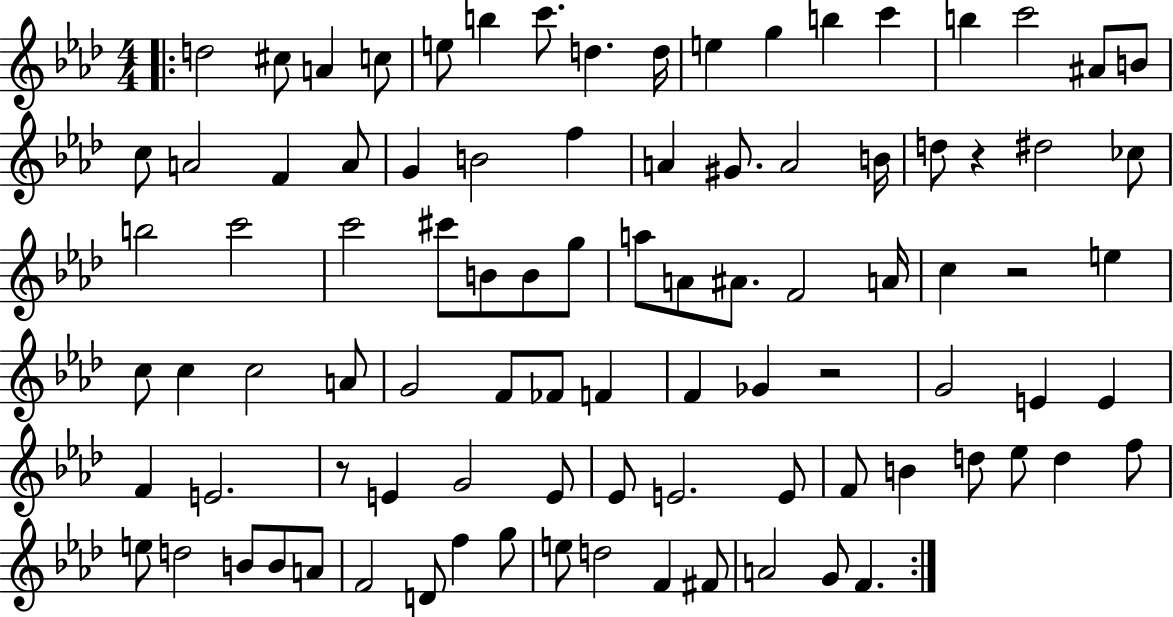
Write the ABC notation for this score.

X:1
T:
M:4/4
L:1/8
K:Ab
|: =d4 ^c =A2 =c | =e =b2 c'3/2 =d3 =d/2 | =e2 g2 =b2 c'2 | =b2 c'4 ^A =B |
c =A4 F2 =A | G2 =B4 f2 | =A2 ^G3/2 =A4 =B/2 | =d z2 ^d4 _c |
=b4 c'4 | c'4 ^c' =B =B g | =a =A ^A3/2 F4 =A/2 | c2 z4 =e2 |
c c2 c4 =A | G4 F _F =F2 | F2 _G2 z4 | G4 =E2 =E2 |
F2 =E6 | z =E2 G4 =E | E =E6 =E | F =B2 =d e =d2 f |
=e =d4 =B =B =A | F4 =D f2 g | =e =d4 F2 ^F | =A4 G F3 :|